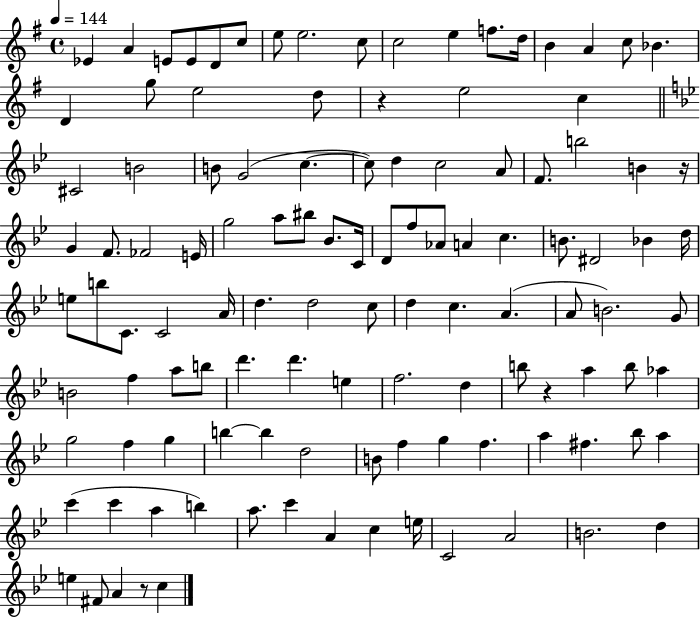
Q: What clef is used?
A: treble